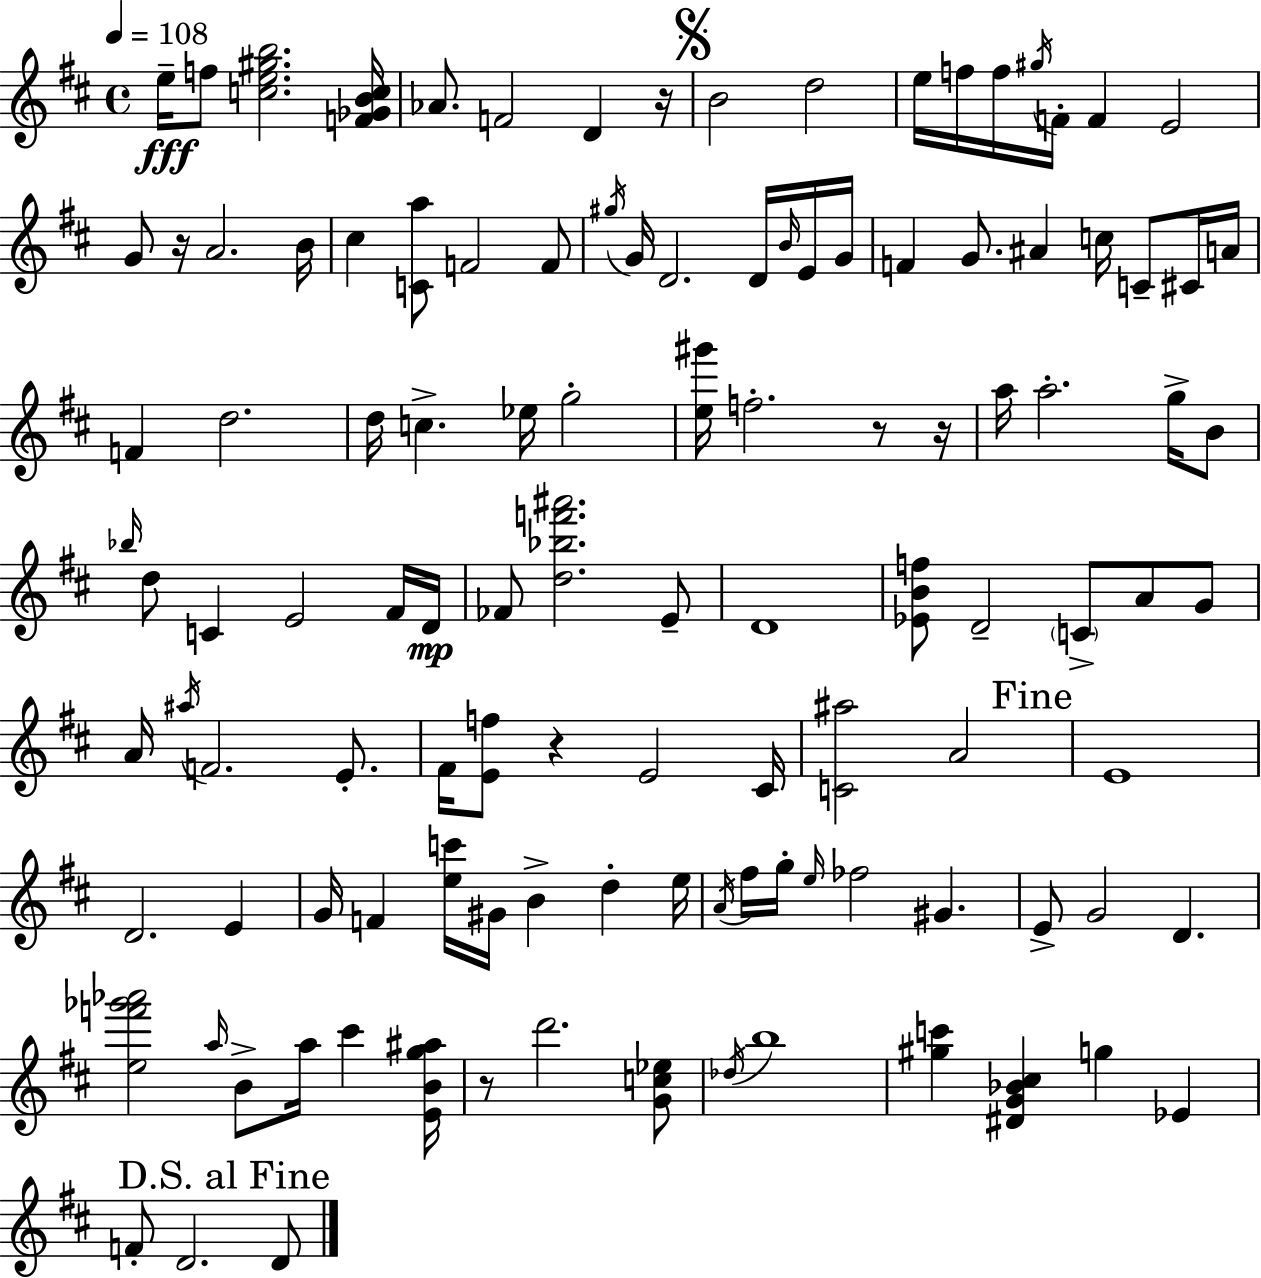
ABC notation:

X:1
T:
M:C
L:1/8
Q:1/4=108
K:D
!fff!!tenuto!e/2 =f [=ce^gb]6 [=F_GB=c]/2 | _A3/2 =F4 D2 z/2 !segno!| B4 d4 | e/2 =f/2 =f/2 {/^g/2} .=F/2 =F2 E4 |
G z/2 A6 B/2 | c2 [=Ca] =F4 =F | {/^g/2} =G/2 D6 D/2 {B/2} E/2 =G/2 | =F2 G3/2 ^A2 =c/2 !tenuto!=C ^C/2 =A/2 |
=F2 d6 | d/2 !accent!=c3 _e/2 .g4 | [e^g']/2 .=f6 z z/2 | a/2 .a6 !accent!g/2 B |
{_b/2} d =C2 E4 F/2 !mp!D/2 | _F [d_b=f'^a']6 !tenuto!E | D8 | [_EB=f] !tenuto!D4 !accent!=C A G |
A/2 {/^a/2} =F6 .E3/2 | F/2 [E=f] z2 E4 C/2 | [=C^a]4 =A4 "^Fine"| E8 |
D6 E2 | G/2 =F2 [e=c']/2 ^G/2 !accent!B2 .d2 e/2 | {/A/2} f/2 .g/2 {e/2} _f4 ^G3 | !accent!E G4 D3 |
[e=f'_g'_a']4 {=a/2} !accent!B =a/2 c'2 [EB=g^a]/2 | z d'6 [G=c_e] | {/_d/2} b8 | [^g=c']2 [^D=G_B^c]2 =g2 _E2 |
.=F D6 D "^D.S. al Fine"|]